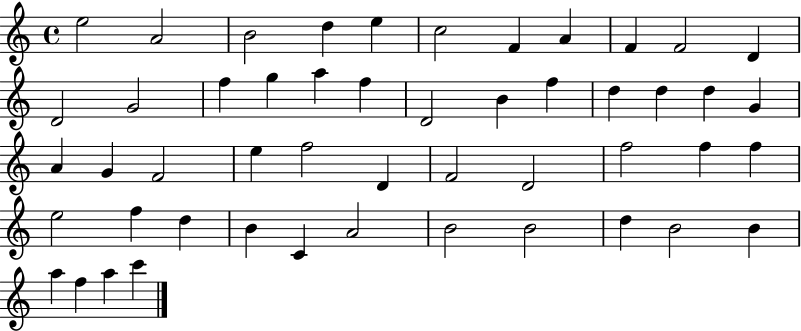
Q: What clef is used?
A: treble